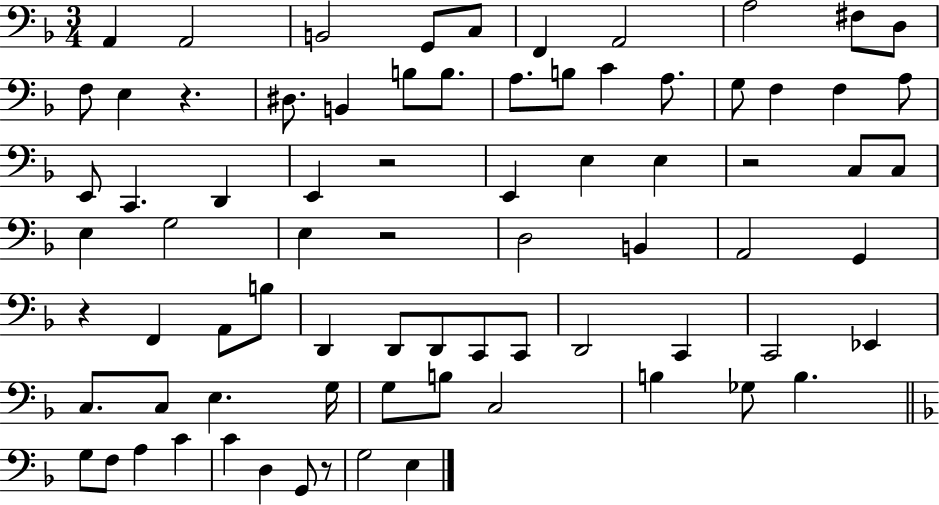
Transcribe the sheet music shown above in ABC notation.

X:1
T:
M:3/4
L:1/8
K:F clef=bass
A,,2 A,,4 | =B,,4 G,, C, | F,,2 A,,4 | A,4 ^F, D, |
F, E,2 z3 | ^D,3/2 =B,,2 =B, =B,3/2 | A,3/2 =B, C2 A,3/2 | G, F,2 F,2 A, |
E,, C,,3 D,,2 | E,,2 z4 | E,,2 E,2 E,2 | z4 C, C, |
E,2 G,4 | E,2 z4 | D,4 =B,,2 | A,,4 G,,2 |
z2 F,,2 A,, =B, | D,,2 D,, D,, C,, C,, | D,,4 C,,2 | C,,4 _E,,2 |
C,3/2 C, E,3 G,/2 | G, =B, C,4 | =B,2 _G, =B,3 ||
K:Dm clef=bass
G, F, A,2 C2 | C2 D,2 G,, z | G,4 E,2 |]